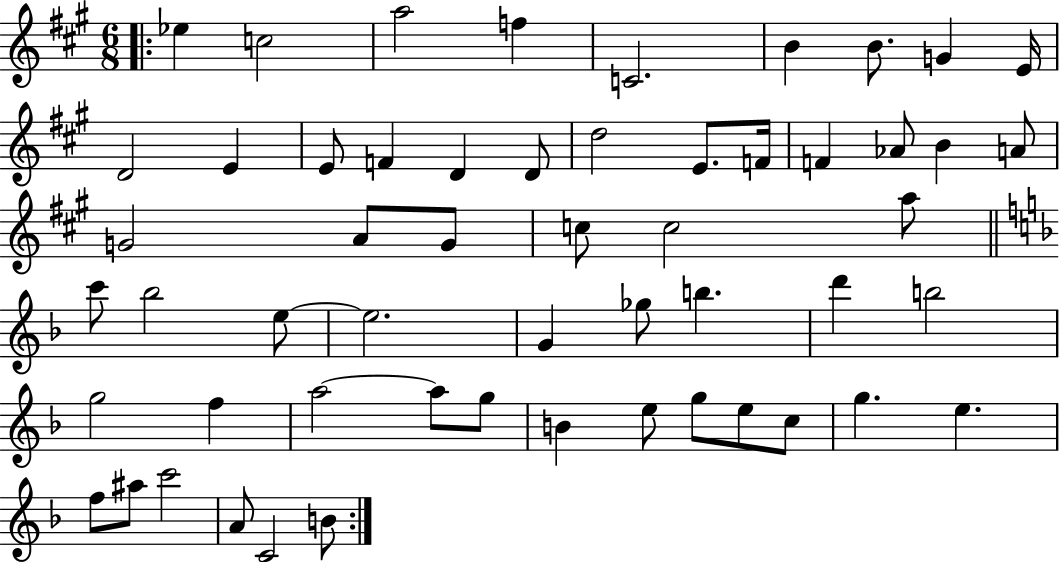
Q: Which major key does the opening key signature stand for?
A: A major